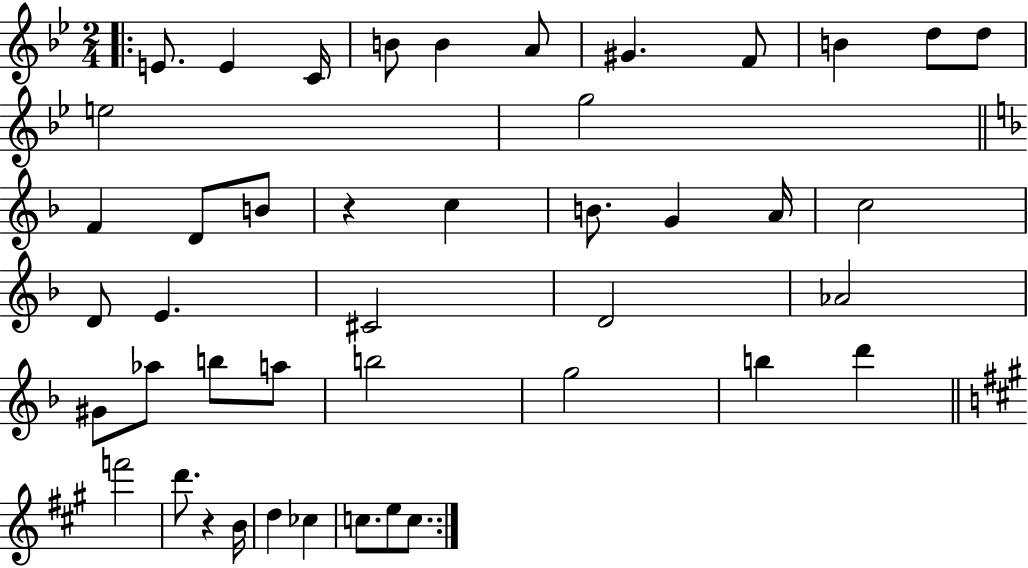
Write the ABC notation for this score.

X:1
T:
M:2/4
L:1/8
K:Bb
|: =E3/2 =E2 C/2 | =B =B2 A | ^G3 F | =B2 d d |
=e4 | g4 ||
K:F
F2 D =B | z2 c2 | =B3/2 G2 A/2 | c4 |
D E3 | ^C4 | D4 | _A4 |
^G _a =b =a | =b4 | g4 | =b2 d'2 ||
K:A
=f'4 | d'3/2 z2 B/2 | d2 _c2 | =c3/2 e =c3/2 :|